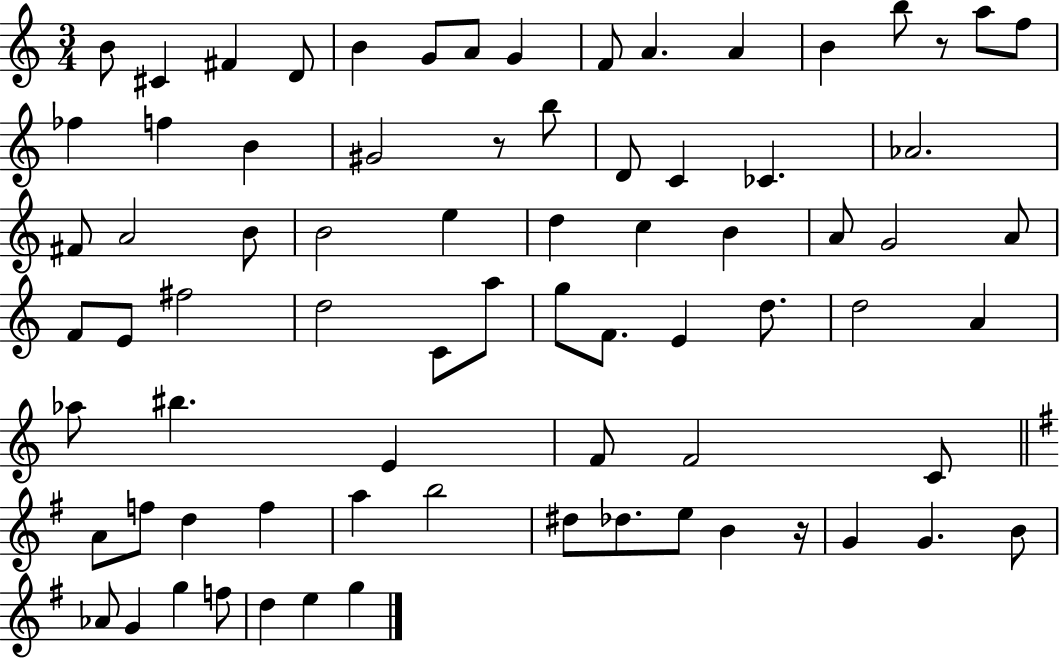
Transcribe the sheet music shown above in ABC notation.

X:1
T:
M:3/4
L:1/8
K:C
B ^C2 ^F2 D | B2 G A G2 | F A3 A2 | B2 b z a f |
_f2 =f2 B2 | ^G4 z b | D C2 _C3 | _A6 |
^F A4 B | B4 e2 | d2 c2 B2 | A G4 A |
F E ^f4 | d4 C a | g F3/2 E2 d3/2 | d4 A2 |
_a ^b3 E2 | F F4 C ||
K:Em
A =f d2 =f2 | a2 b4 | ^d _d3/2 e B2 z/2 | G2 G3 B |
_A G2 g2 =f | d2 e2 g2 |]